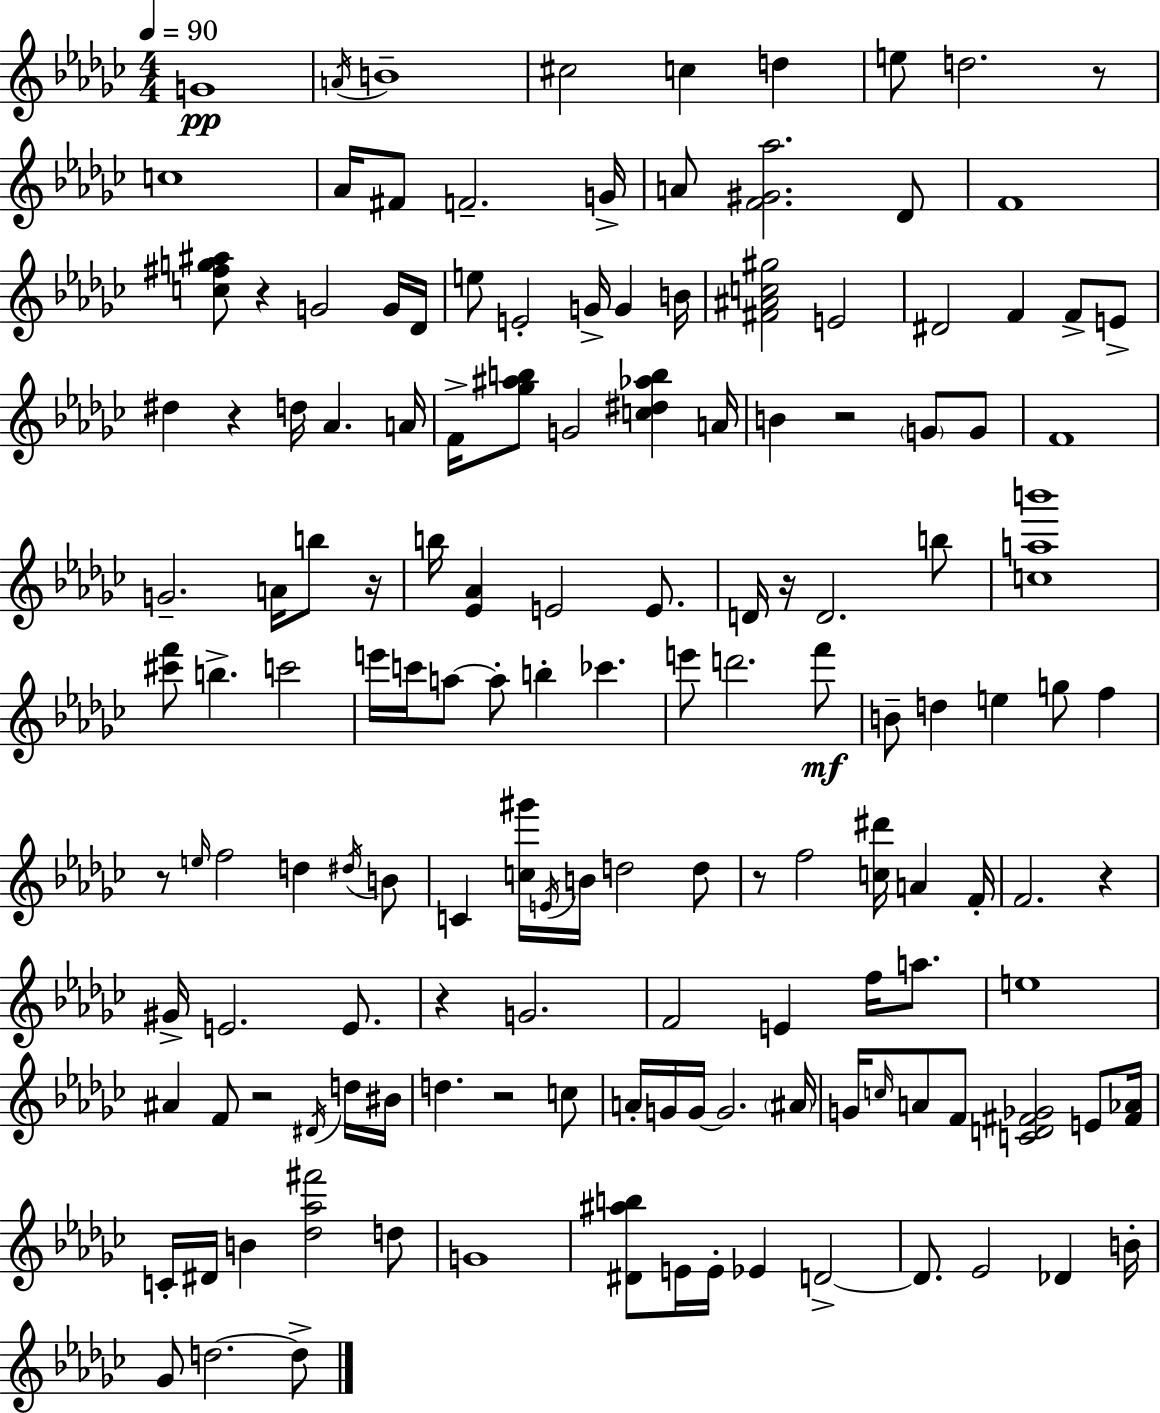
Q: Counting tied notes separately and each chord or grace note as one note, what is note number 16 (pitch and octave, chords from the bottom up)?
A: Db4